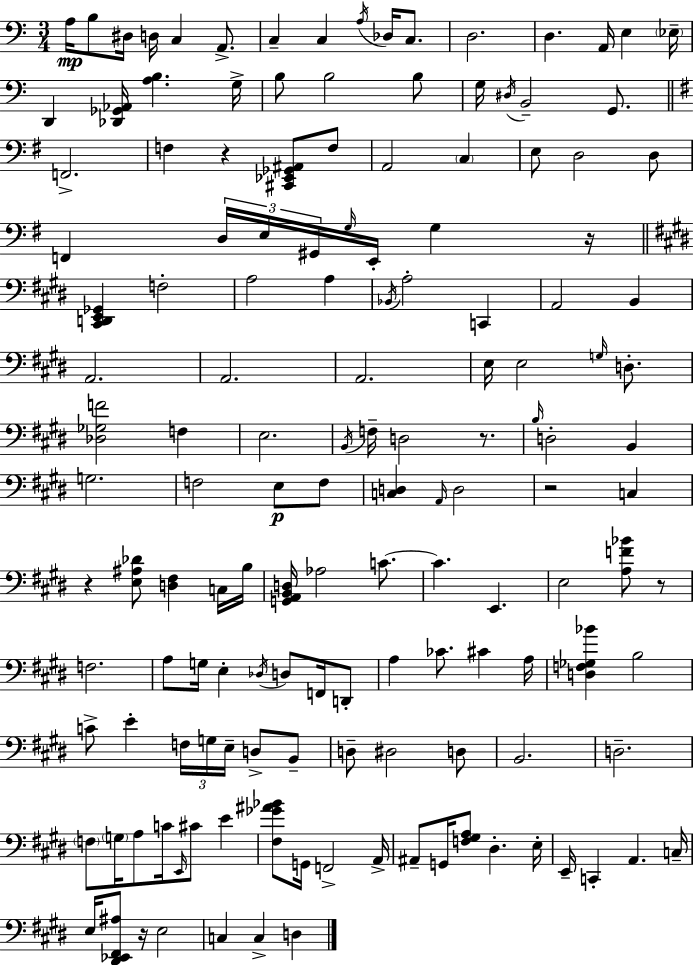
{
  \clef bass
  \numericTimeSignature
  \time 3/4
  \key a \minor
  a16\mp b8 dis16 d16 c4 a,8.-> | c4-- c4 \acciaccatura { a16 } des16 c8. | d2. | d4. a,16 e4 \parenthesize ees16-- | \break d,4 <des, ges, aes,>16 <a b>4. g16-> | b8 b2 b8 | g16 \acciaccatura { dis16 } b,2-- g,8. | \bar "||" \break \key g \major f,2.-> | f4 r4 <cis, ees, ges, ais,>8 f8 | a,2 \parenthesize c4 | e8 d2 d8 | \break f,4 \tuplet 3/2 { d16 e16 gis,16 } \grace { g16 } e,16-. g4 r16 | \bar "||" \break \key e \major <cis, d, e, ges,>4 f2-. | a2 a4 | \acciaccatura { bes,16 } a2-. c,4 | a,2 b,4 | \break a,2. | a,2. | a,2. | e16 e2 \grace { g16 } d8.-. | \break <des ges f'>2 f4 | e2. | \acciaccatura { b,16 } f16-- d2 r8. | \grace { b16 } d2-. b,4 | \break g2. | f2 e8\p f8 | <c d>4 \grace { a,16 } d2 | r2 c4 | \break r4 <e ais des'>8 <d fis>4 c16 b16 | <g, a, b, d>16 aes2 c'8.~ | c'4. e,4. | e2 <a f' bes'>8 r8 | \break f2. | a8 g16 e4-. \acciaccatura { des16 } d8 f,16 d,8-. | a4 ces'8. cis'4 a16 | <d f ges bes'>4 b2 | \break c'8-> e'4-. \tuplet 3/2 { f16 g16 e16-- } d8-> b,8-- | d8-- dis2 d8 | b,2. | d2.-- | \break \parenthesize f8 \parenthesize g16 a8 c'16 \grace { e,16 } cis'8 e'4 | <fis ges' ais' bes'>8 g,16 f,2-> a,16-> | ais,8-- g,16 <f gis a>8 dis4.-. e16-. | e,16-- c,4-. a,4. c16-- | \break e16 <dis, ees, fis, ais>8 r16 e2 | c4 c4-> d4 | \bar "|."
}